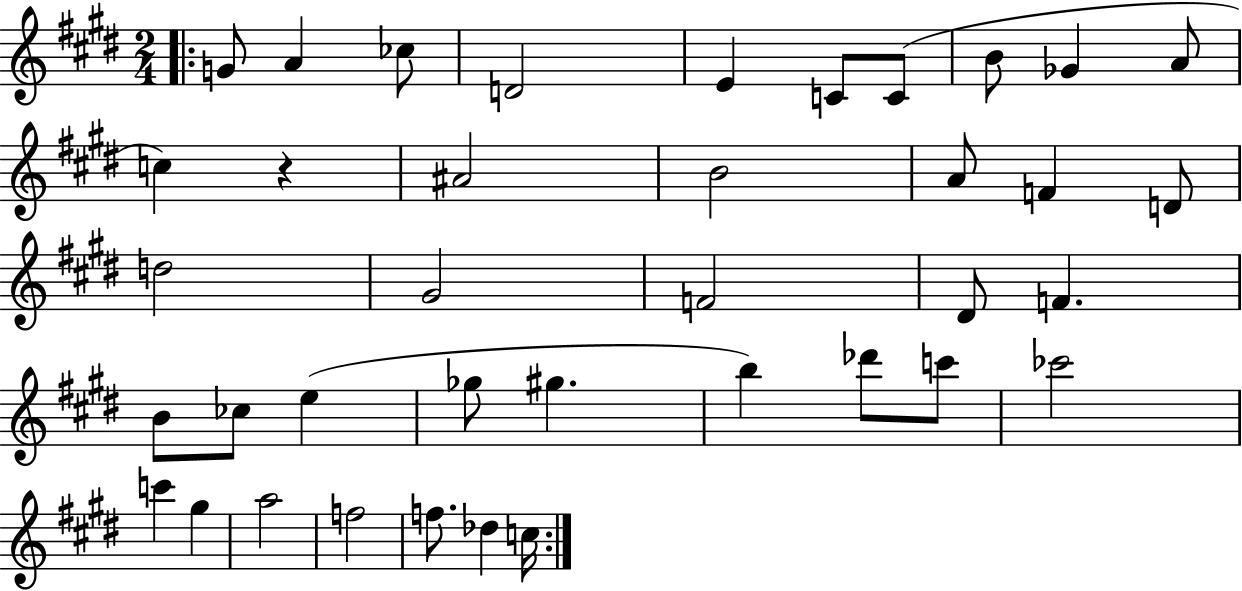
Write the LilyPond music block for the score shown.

{
  \clef treble
  \numericTimeSignature
  \time 2/4
  \key e \major
  \repeat volta 2 { \bar ".|:" g'8 a'4 ces''8 | d'2 | e'4 c'8 c'8( | b'8 ges'4 a'8 | \break c''4) r4 | ais'2 | b'2 | a'8 f'4 d'8 | \break d''2 | gis'2 | f'2 | dis'8 f'4. | \break b'8 ces''8 e''4( | ges''8 gis''4. | b''4) des'''8 c'''8 | ces'''2 | \break c'''4 gis''4 | a''2 | f''2 | f''8. des''4 c''16 | \break }
}